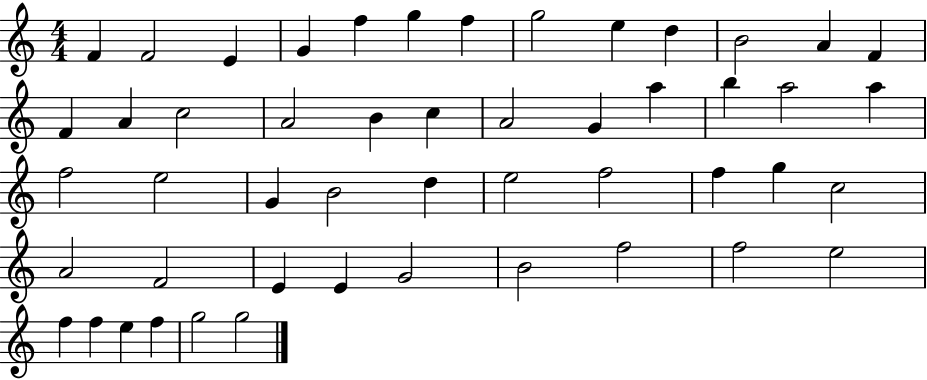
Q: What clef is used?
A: treble